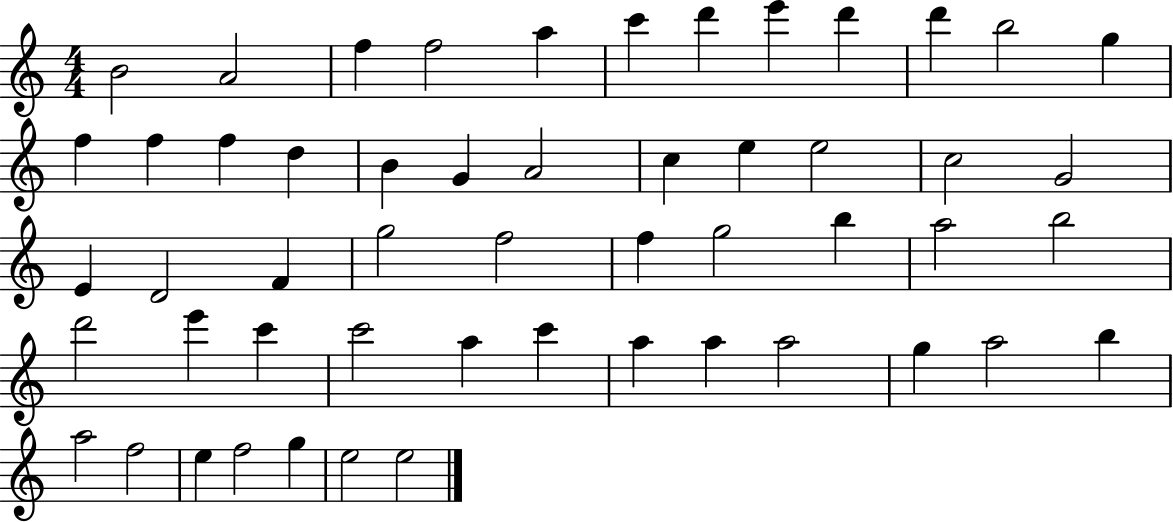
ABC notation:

X:1
T:
M:4/4
L:1/8
K:C
B4 A4 | f2 f4 a2 | c'2 d'2 e'2 d'2 | d'2 b4 g2 |
f2 f2 f2 d2 | B2 G2 A4 | c2 e2 e4 | c4 G4 |
E2 D4 F2 | g4 f4 | f2 g4 b2 | a4 b4 |
d'4 e'2 c'2 | c'4 a2 c'2 | a2 a2 a4 | g2 a4 b2 |
a4 f4 | e2 f4 g2 | e4 e4 |]